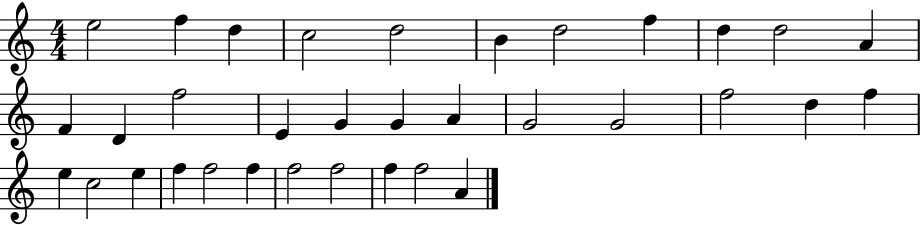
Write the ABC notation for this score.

X:1
T:
M:4/4
L:1/8
K:C
e4 f2 d2 | c4 d4 | B2 d4 f2 | d2 d4 A2 |
F2 D2 f4 | E2 G2 G2 A2 | G4 G4 | f4 d2 f2 |
e2 c4 e2 | f2 f4 f2 | f4 f4 | f2 f4 A2 |]